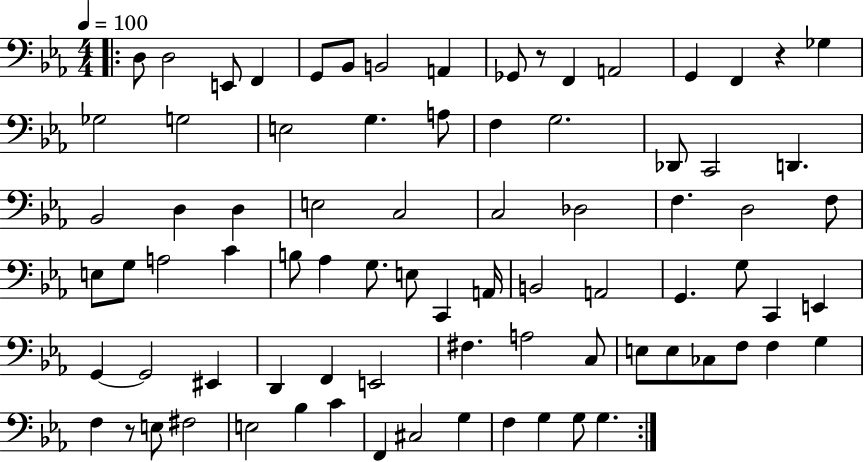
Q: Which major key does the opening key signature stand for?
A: Eb major